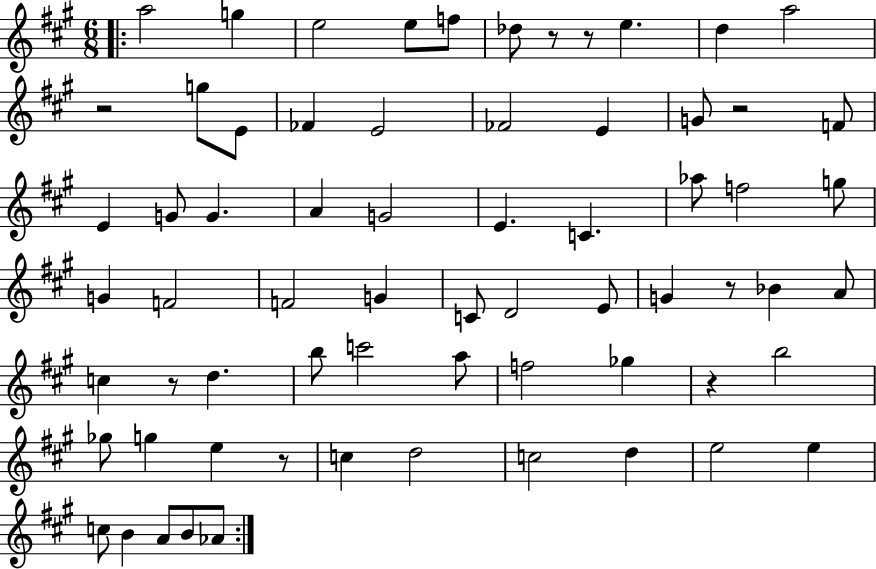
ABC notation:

X:1
T:
M:6/8
L:1/8
K:A
|: a4 =g2 | e4 e =f | _d z z e3 | d2 a4 |
z4 =g E | _F2 E4 | _F4 E2 | =G z4 =F |
E2 =G =G3 | A2 =G4 | E3 =C3 | _a =f4 =g |
=G2 =F4 | =F4 =G2 | =C D4 E | =G2 z _B2 A |
=c2 z d3 | b =c'4 a | =f4 _g2 | z2 b4 |
_g =g2 e2 z | =c2 d4 | =c4 d2 | e4 e2 |
=c B2 A B _A :|